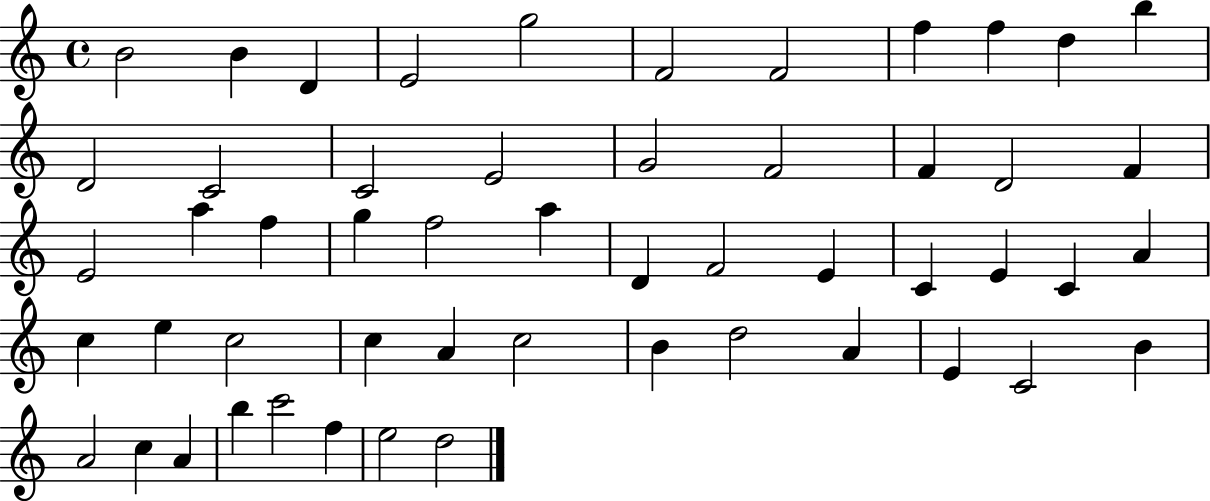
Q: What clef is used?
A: treble